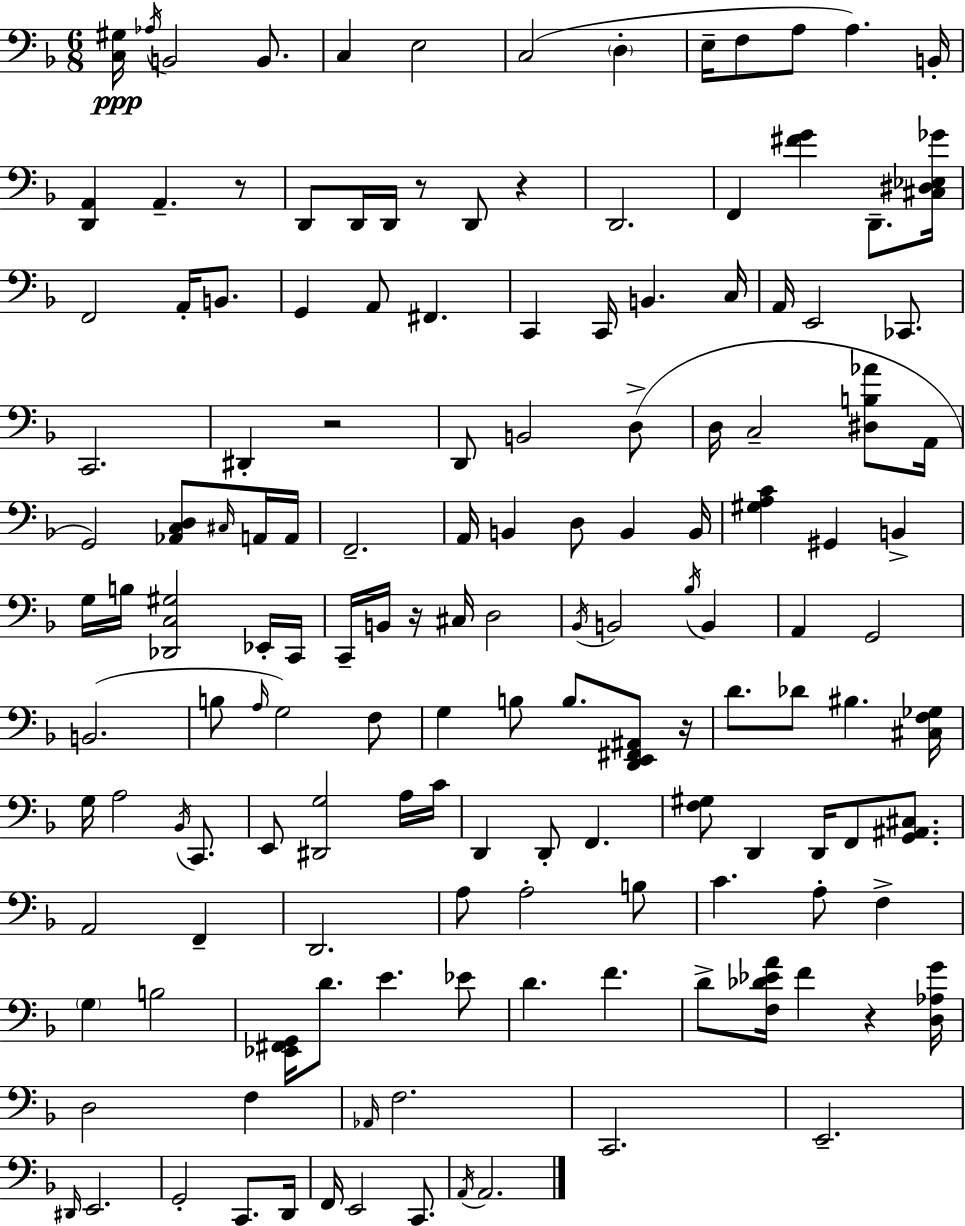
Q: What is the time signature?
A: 6/8